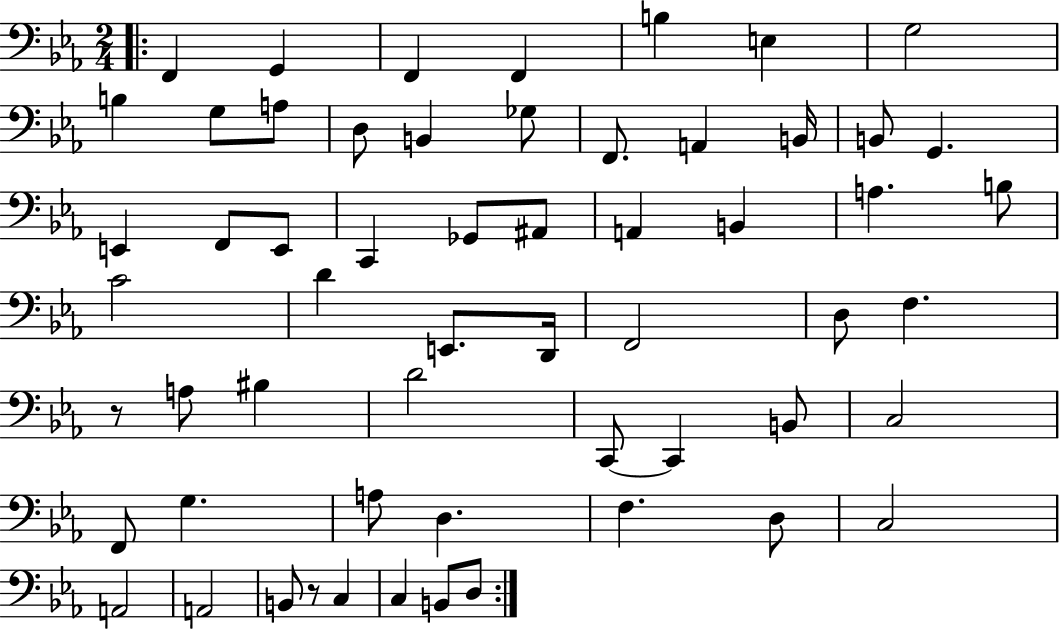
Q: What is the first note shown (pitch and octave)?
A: F2